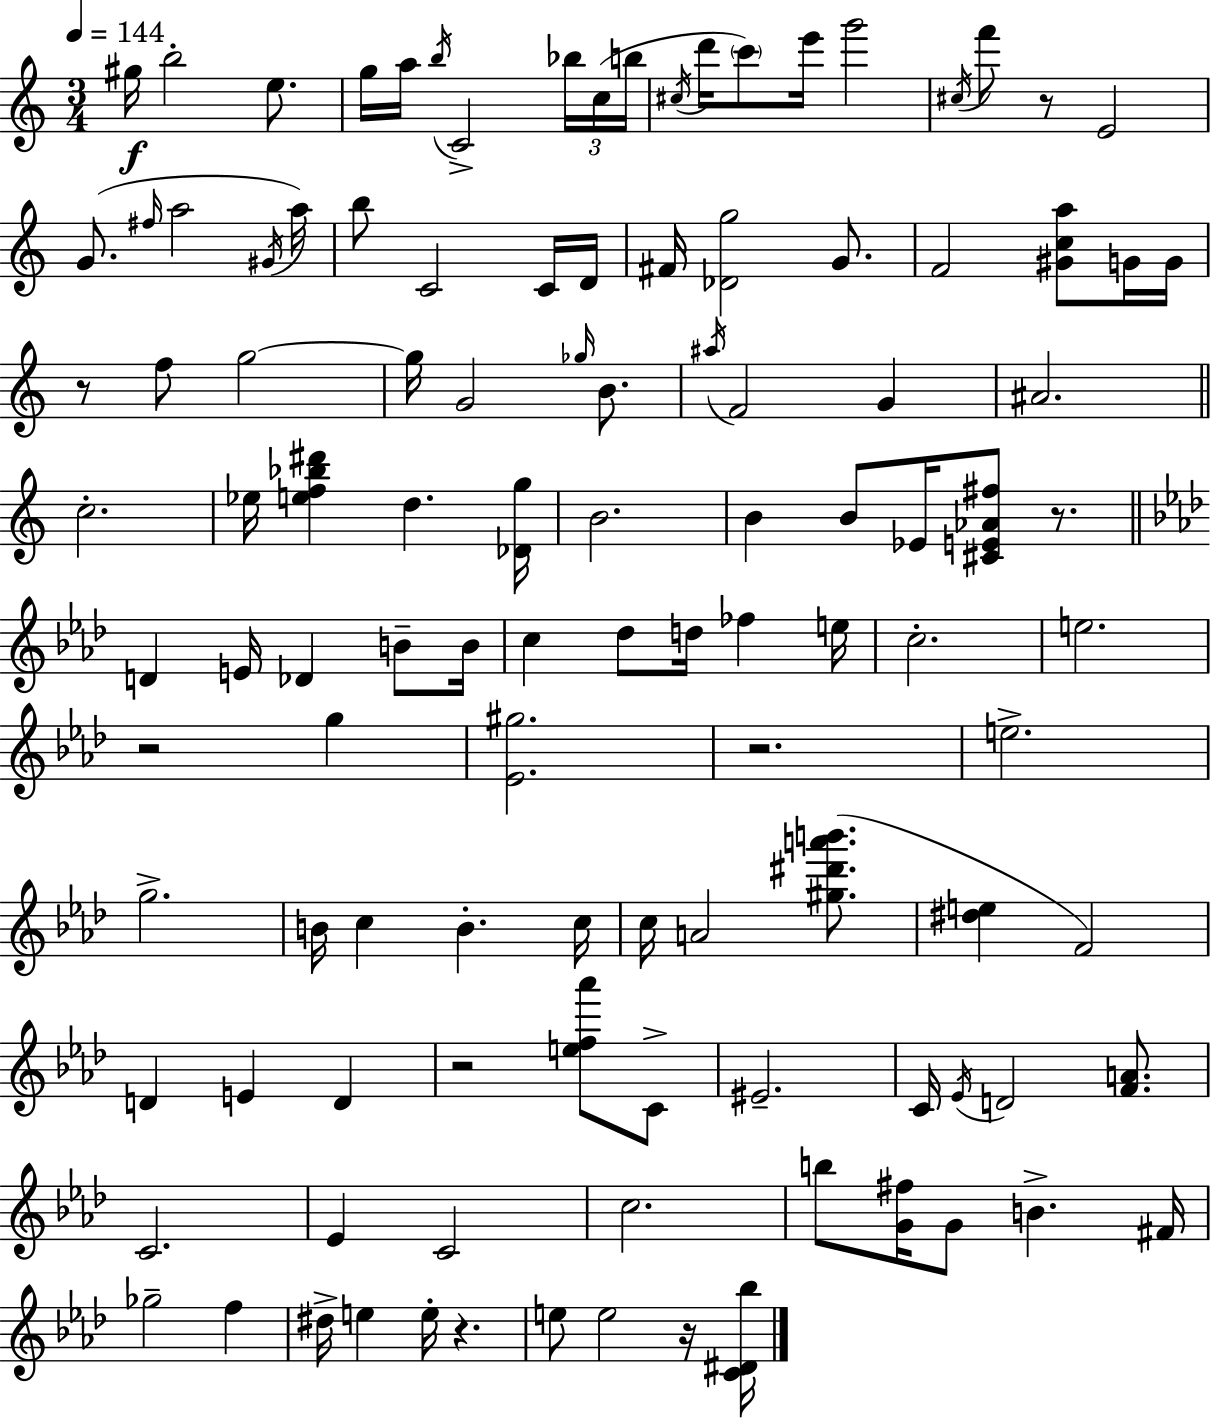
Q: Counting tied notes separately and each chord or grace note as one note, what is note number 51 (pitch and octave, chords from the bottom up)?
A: B4